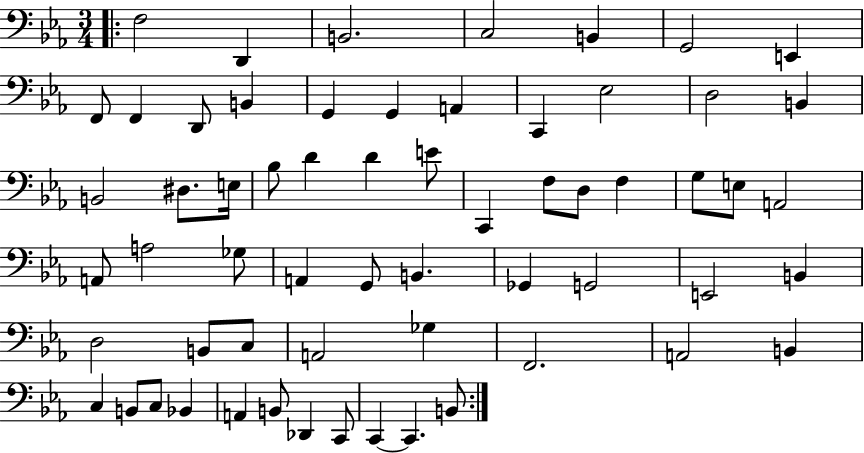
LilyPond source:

{
  \clef bass
  \numericTimeSignature
  \time 3/4
  \key ees \major
  \repeat volta 2 { \bar ".|:" f2 d,4 | b,2. | c2 b,4 | g,2 e,4 | \break f,8 f,4 d,8 b,4 | g,4 g,4 a,4 | c,4 ees2 | d2 b,4 | \break b,2 dis8. e16 | bes8 d'4 d'4 e'8 | c,4 f8 d8 f4 | g8 e8 a,2 | \break a,8 a2 ges8 | a,4 g,8 b,4. | ges,4 g,2 | e,2 b,4 | \break d2 b,8 c8 | a,2 ges4 | f,2. | a,2 b,4 | \break c4 b,8 c8 bes,4 | a,4 b,8 des,4 c,8 | c,4~ c,4. b,8 | }
}